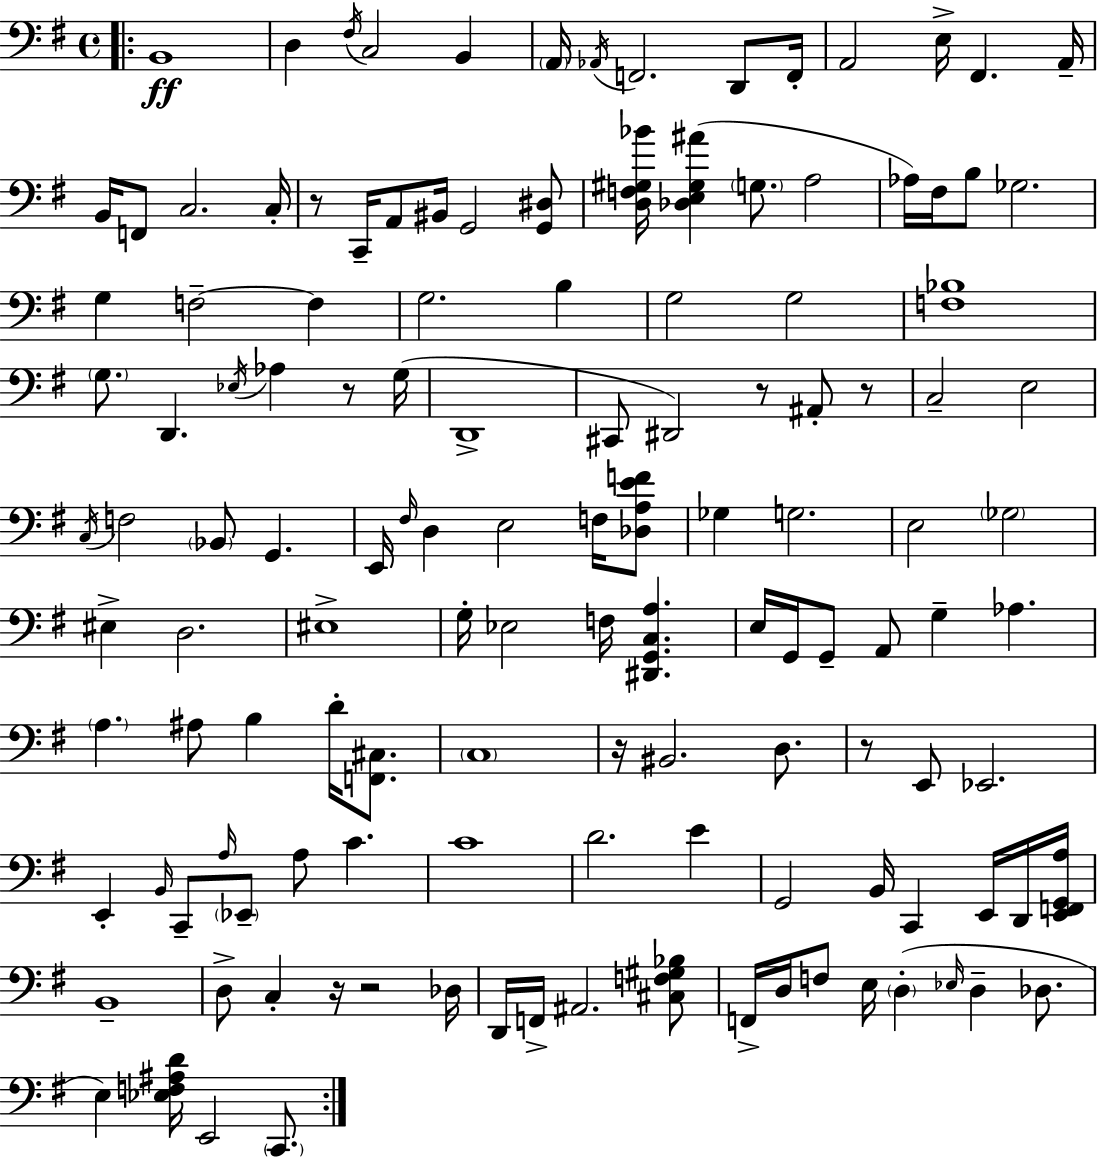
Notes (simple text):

B2/w D3/q {F#3/s} C3/h B2/q A2/s {Ab2/s} F2/h. D2/e F2/s A2/h E3/s F#2/q. A2/s B2/s F2/e C3/h. C3/s R/e C2/s A2/e B#2/s G2/h [G2,D#3]/e [D3,F3,G#3,Bb4]/s [Db3,E3,G#3,A#4]/q G3/e. A3/h Ab3/s F#3/s B3/e Gb3/h. G3/q F3/h F3/q G3/h. B3/q G3/h G3/h [F3,Bb3]/w G3/e. D2/q. {Eb3/s} Ab3/q R/e G3/s D2/w C#2/e D#2/h R/e A#2/e R/e C3/h E3/h {C3/s} F3/h Bb2/e G2/q. E2/s {F#3/s} D3/q E3/h F3/s [Db3,A3,E4,F4]/e Gb3/q G3/h. E3/h Gb3/h E#3/q D3/h. E#3/w G3/s Eb3/h F3/s [D#2,G2,C3,A3]/q. E3/s G2/s G2/e A2/e G3/q Ab3/q. A3/q. A#3/e B3/q D4/s [F2,C#3]/e. C3/w R/s B#2/h. D3/e. R/e E2/e Eb2/h. E2/q {B2/s} C2/e {A3/s} Eb2/e A3/e C4/q. C4/w D4/h. E4/q G2/h B2/s C2/q E2/s D2/s [E2,F2,G2,A3]/s B2/w D3/e C3/q R/s R/h Db3/s D2/s F2/s A#2/h. [C#3,F3,G#3,Bb3]/e F2/s D3/s F3/e E3/s D3/q {Eb3/s} D3/q Db3/e. E3/q [Eb3,F3,A#3,D4]/s E2/h C2/e.